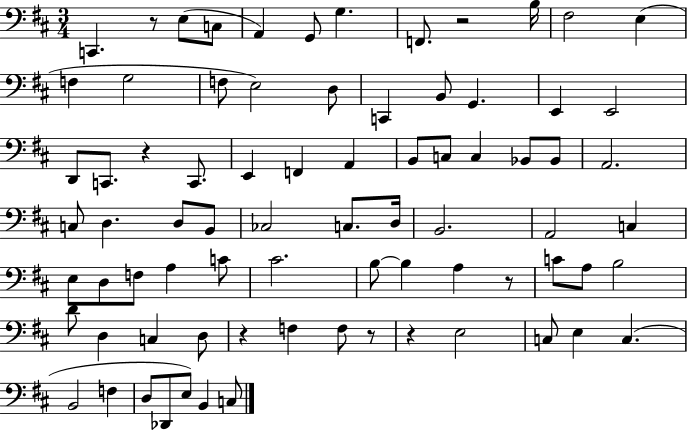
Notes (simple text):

C2/q. R/e E3/e C3/e A2/q G2/e G3/q. F2/e. R/h B3/s F#3/h E3/q F3/q G3/h F3/e E3/h D3/e C2/q B2/e G2/q. E2/q E2/h D2/e C2/e. R/q C2/e. E2/q F2/q A2/q B2/e C3/e C3/q Bb2/e Bb2/e A2/h. C3/e D3/q. D3/e B2/e Cb3/h C3/e. D3/s B2/h. A2/h C3/q E3/e D3/e F3/e A3/q C4/e C#4/h. B3/e B3/q A3/q R/e C4/e A3/e B3/h D4/e D3/q C3/q D3/e R/q F3/q F3/e R/e R/q E3/h C3/e E3/q C3/q. B2/h F3/q D3/e Db2/e E3/e B2/q C3/e